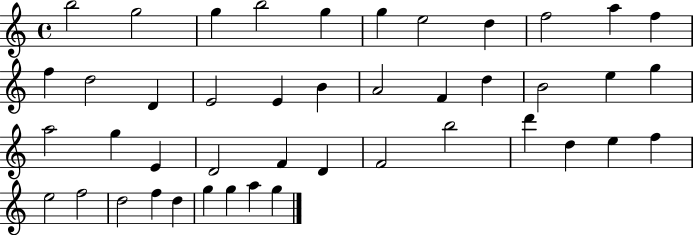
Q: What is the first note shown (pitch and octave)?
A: B5